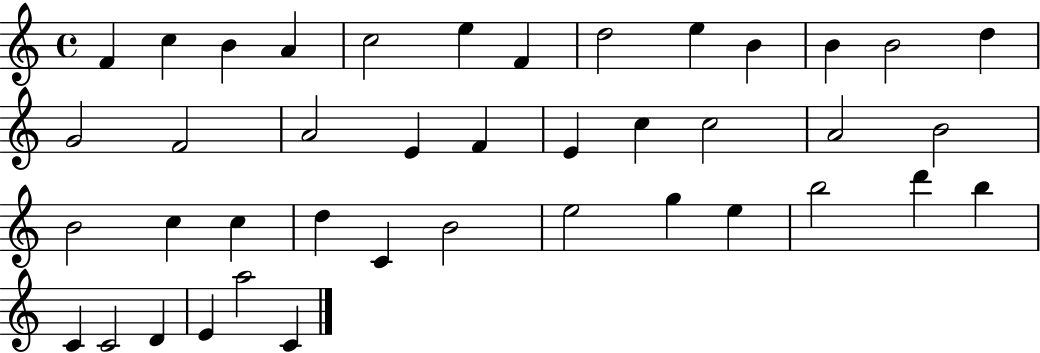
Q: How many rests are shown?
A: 0